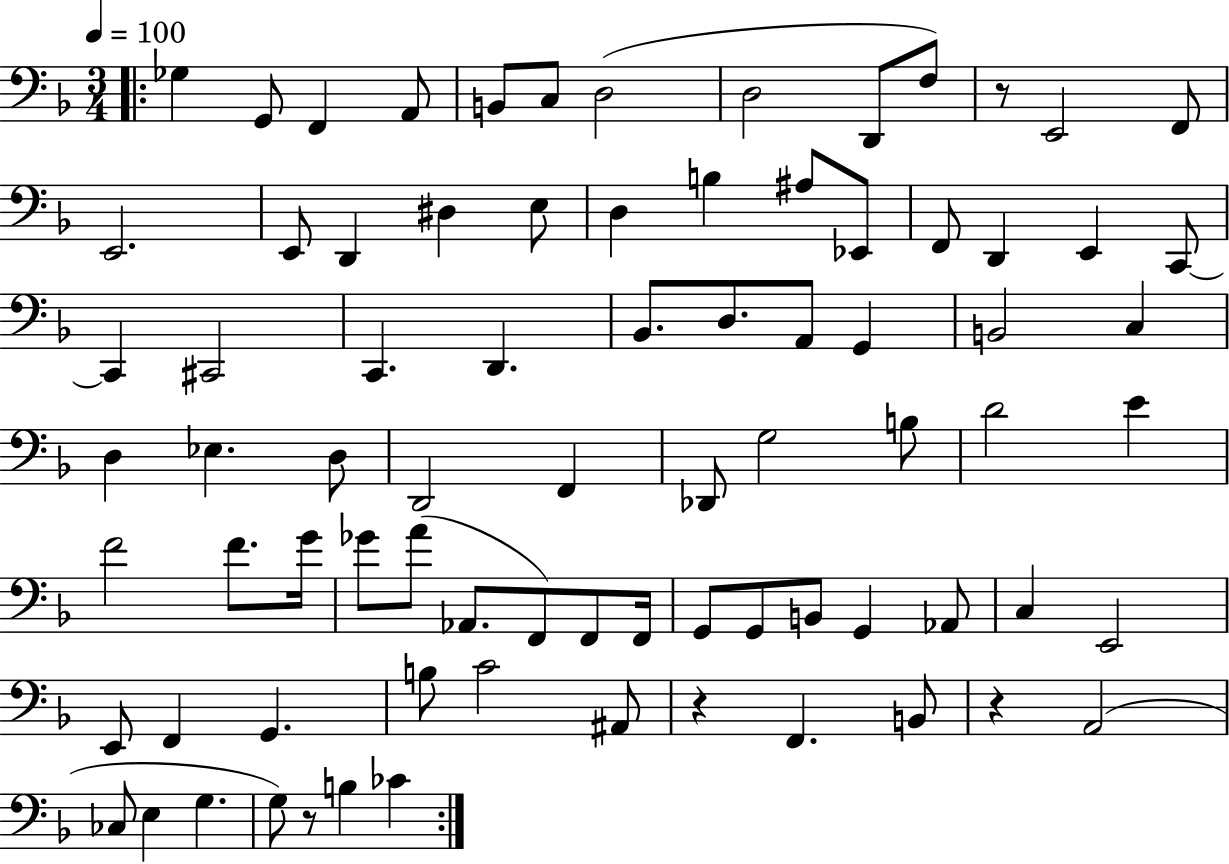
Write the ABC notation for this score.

X:1
T:
M:3/4
L:1/8
Q:1/4=100
K:F clef=bass
|: _G,2 =G,, F,,2 A,, | =B,, C, (D,4 | D,4 D,, F,) | z E,,4 F,, |
E,,6 | E,, D,,2 ^D,2 E, | D,2 =B,2 ^A, _E,, | F,, D,,2 E,,2 C,,- |
C,,2 ^C,,4 | C,,3 D,,3 | B,,3/2 D,3/2 A,, G,,2 | =B,,4 C,2 |
D,2 _E,3 D, | D,,4 F,,2 | _D,, G,4 =B, | D4 E2 |
F4 F3/2 G/2 | _G (A _A,,3/2 F,,) F,, F,,/2 | G,, G,, =B,, G,,2 _A,, | C,2 E,,4 |
E,, F,,2 G,,3 | =B, C4 ^A,, | z2 F,,3 =B,, | z2 (A,,4 |
_C, E,2 G,3 | G,) z =B,2 _C2 :|